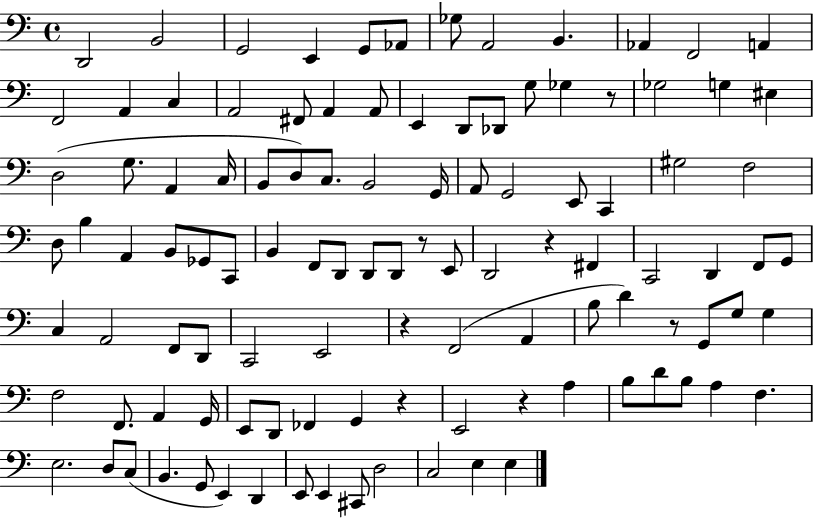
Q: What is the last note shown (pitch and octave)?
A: E3